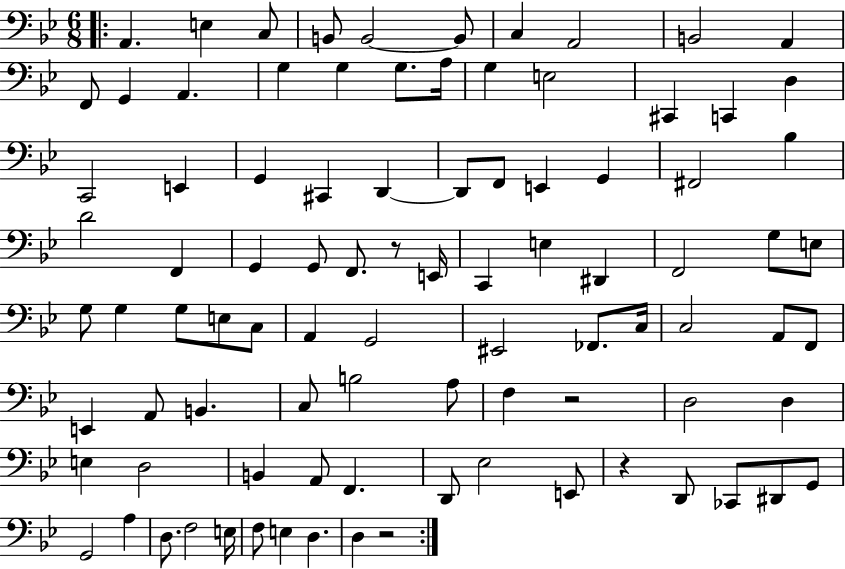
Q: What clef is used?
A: bass